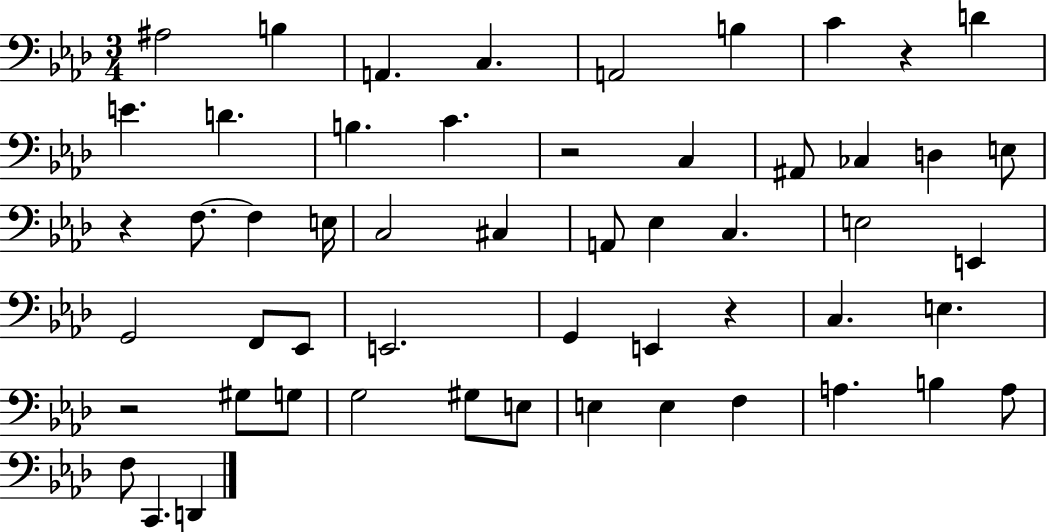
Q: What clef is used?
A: bass